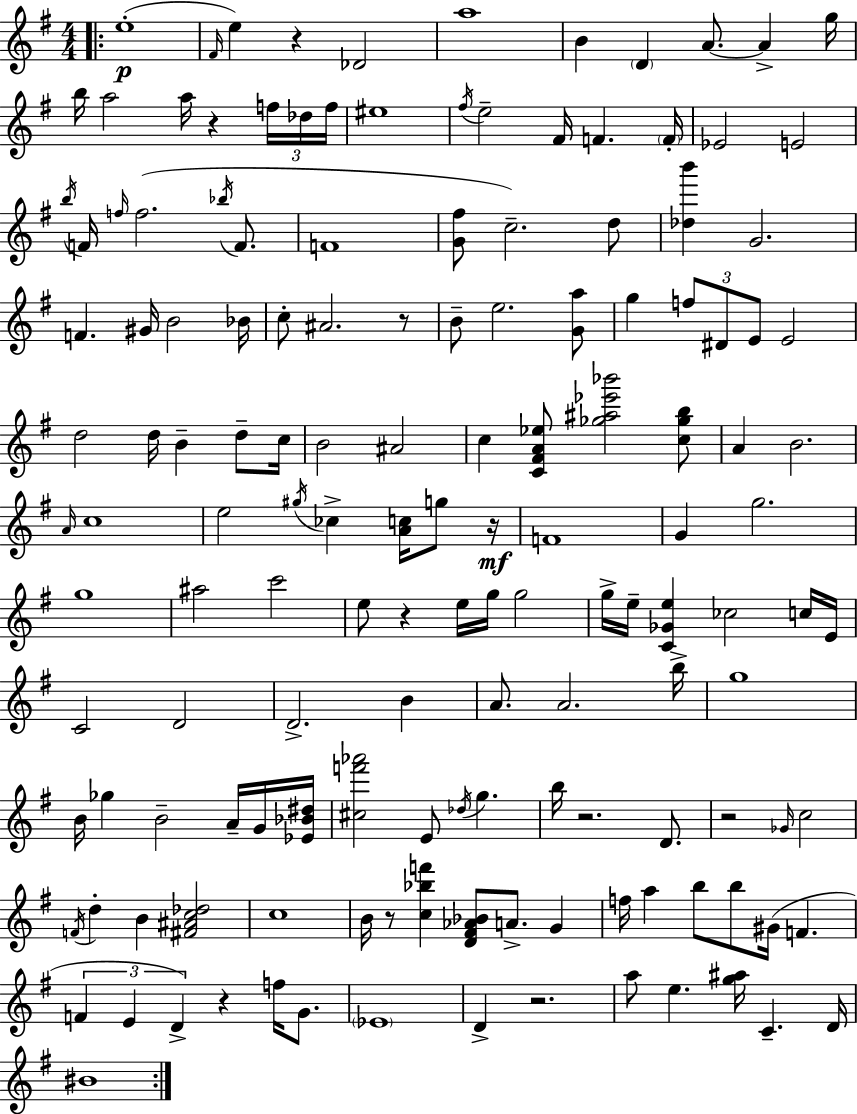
E5/w {F#4/s} E5/q R/q Db4/h A5/w B4/q D4/q A4/e. A4/q G5/s B5/s A5/h A5/s R/q 3(F5/s Db5/s F5/s) E#5/w {F#5/s} E5/h F#4/s F4/q. F4/s Eb4/h E4/h {B5/s} F4/s {F5/s} F5/h. {Bb5/s} F4/e. F4/w [G4,F#5]/e C5/h. D5/e [Db5,B6]/q G4/h. F4/q. G#4/s B4/h Bb4/s C5/e A#4/h. R/e B4/e E5/h. [G4,A5]/e G5/q 3(F5/e D#4/e E4/e) E4/h D5/h D5/s B4/q D5/e C5/s B4/h A#4/h C5/q [C4,F#4,A4,Eb5]/e [Gb5,A#5,Eb6,Bb6]/h [C5,Gb5,B5]/e A4/q B4/h. {A4/s} C5/w E5/h {G#5/s} Cb5/q [A4,C5]/s G5/e R/s F4/w G4/q G5/h. G5/w A#5/h C6/h E5/e R/q E5/s G5/s G5/h G5/s E5/s [C4,Gb4,E5]/q Cb5/h C5/s E4/s C4/h D4/h D4/h. B4/q A4/e. A4/h. B5/s G5/w B4/s Gb5/q B4/h A4/s G4/s [Eb4,Bb4,D#5]/s [C#5,F6,Ab6]/h E4/e {Db5/s} G5/q. B5/s R/h. D4/e. R/h {Gb4/s} C5/h {F4/s} D5/q B4/q [F#4,A#4,C5,Db5]/h C5/w B4/s R/e [C5,Bb5,F6]/q [D4,F#4,Ab4,Bb4]/e A4/e. G4/q F5/s A5/q B5/e B5/e G#4/s F4/q. 3(F4/q E4/q D4/q) R/q F5/s G4/e. Eb4/w D4/q R/h. A5/e E5/q. [G5,A#5]/s C4/q. D4/s B#4/w